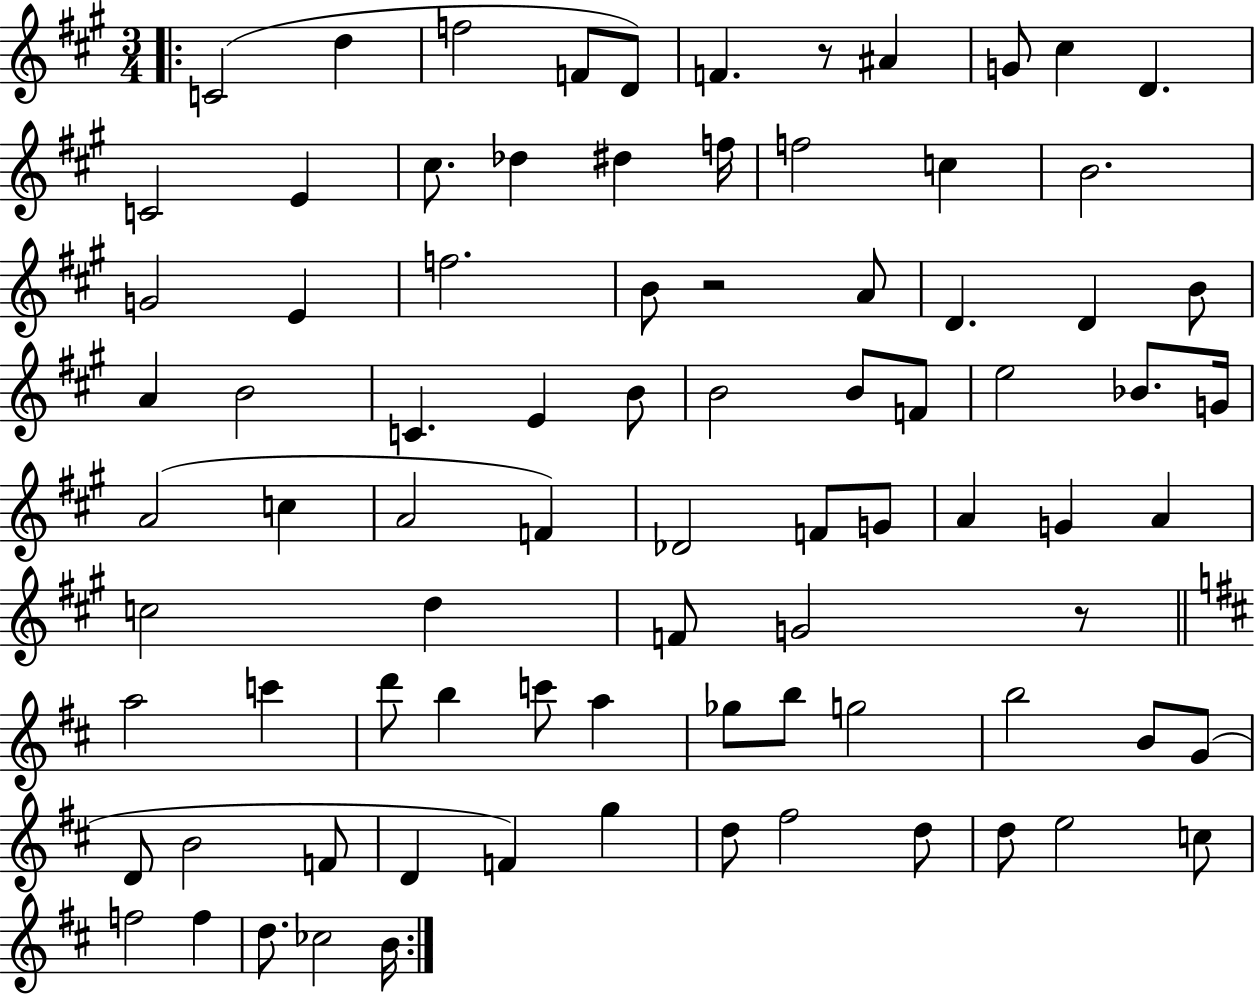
X:1
T:
M:3/4
L:1/8
K:A
|: (=C4 d2 | =f4 =F D) | =F3 z ^A2 | =G c2 D3 |
=C4 E2 | c3/2 _d2 ^d2 =f/2 | =f4 =c2 | B6 |
=G4 E2 | =f6 | B z4 A | D3 D2 B |
A2 B4 | =C3 E2 B | B4 B =F | e4 _B3/2 =G/2 |
(A4 =c2 | A4 =F2) | _D4 =F =G | A2 =G2 A2 |
=c4 d2 | =F =G4 z ||
K:D
a4 =c'2 | d' b2 =c' a2 | _g b =g4 | b4 B (G |
D B4 =F | D2 =F2) g2 | d f4 d | d e4 =c |
=f4 =f2 | d3/2 _c4 B/2 :|